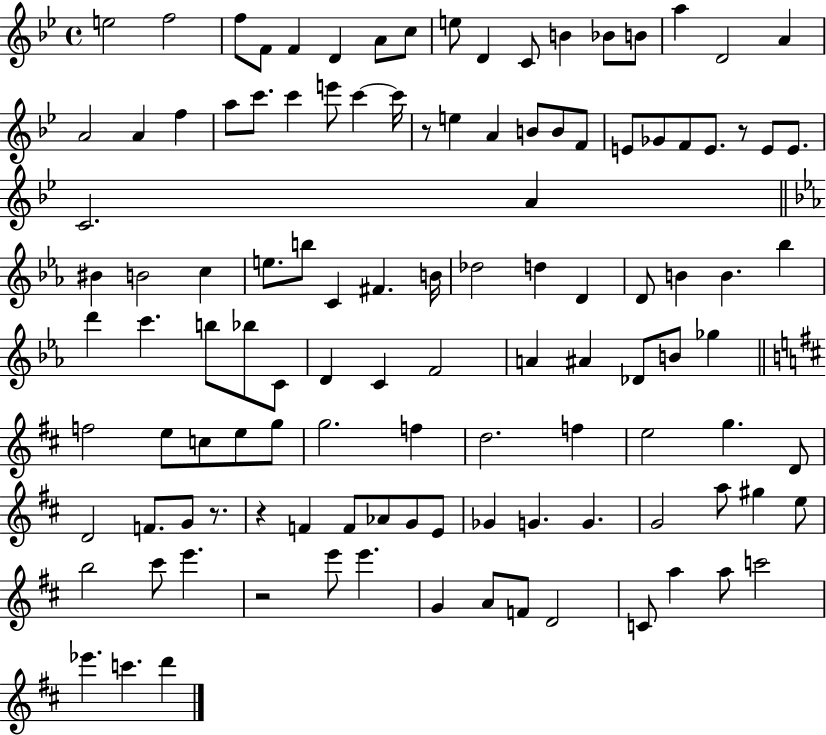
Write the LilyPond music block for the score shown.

{
  \clef treble
  \time 4/4
  \defaultTimeSignature
  \key bes \major
  e''2 f''2 | f''8 f'8 f'4 d'4 a'8 c''8 | e''8 d'4 c'8 b'4 bes'8 b'8 | a''4 d'2 a'4 | \break a'2 a'4 f''4 | a''8 c'''8. c'''4 e'''8 c'''4~ c'''16 | r8 e''4 a'4 b'8 b'8 f'8 | e'8 ges'8 f'8 e'8. r8 e'8 e'8. | \break c'2. a'4 | \bar "||" \break \key c \minor bis'4 b'2 c''4 | e''8. b''8 c'4 fis'4. b'16 | des''2 d''4 d'4 | d'8 b'4 b'4. bes''4 | \break d'''4 c'''4. b''8 bes''8 c'8 | d'4 c'4 f'2 | a'4 ais'4 des'8 b'8 ges''4 | \bar "||" \break \key d \major f''2 e''8 c''8 e''8 g''8 | g''2. f''4 | d''2. f''4 | e''2 g''4. d'8 | \break d'2 f'8. g'8 r8. | r4 f'4 f'8 aes'8 g'8 e'8 | ges'4 g'4. g'4. | g'2 a''8 gis''4 e''8 | \break b''2 cis'''8 e'''4. | r2 e'''8 e'''4. | g'4 a'8 f'8 d'2 | c'8 a''4 a''8 c'''2 | \break ees'''4. c'''4. d'''4 | \bar "|."
}